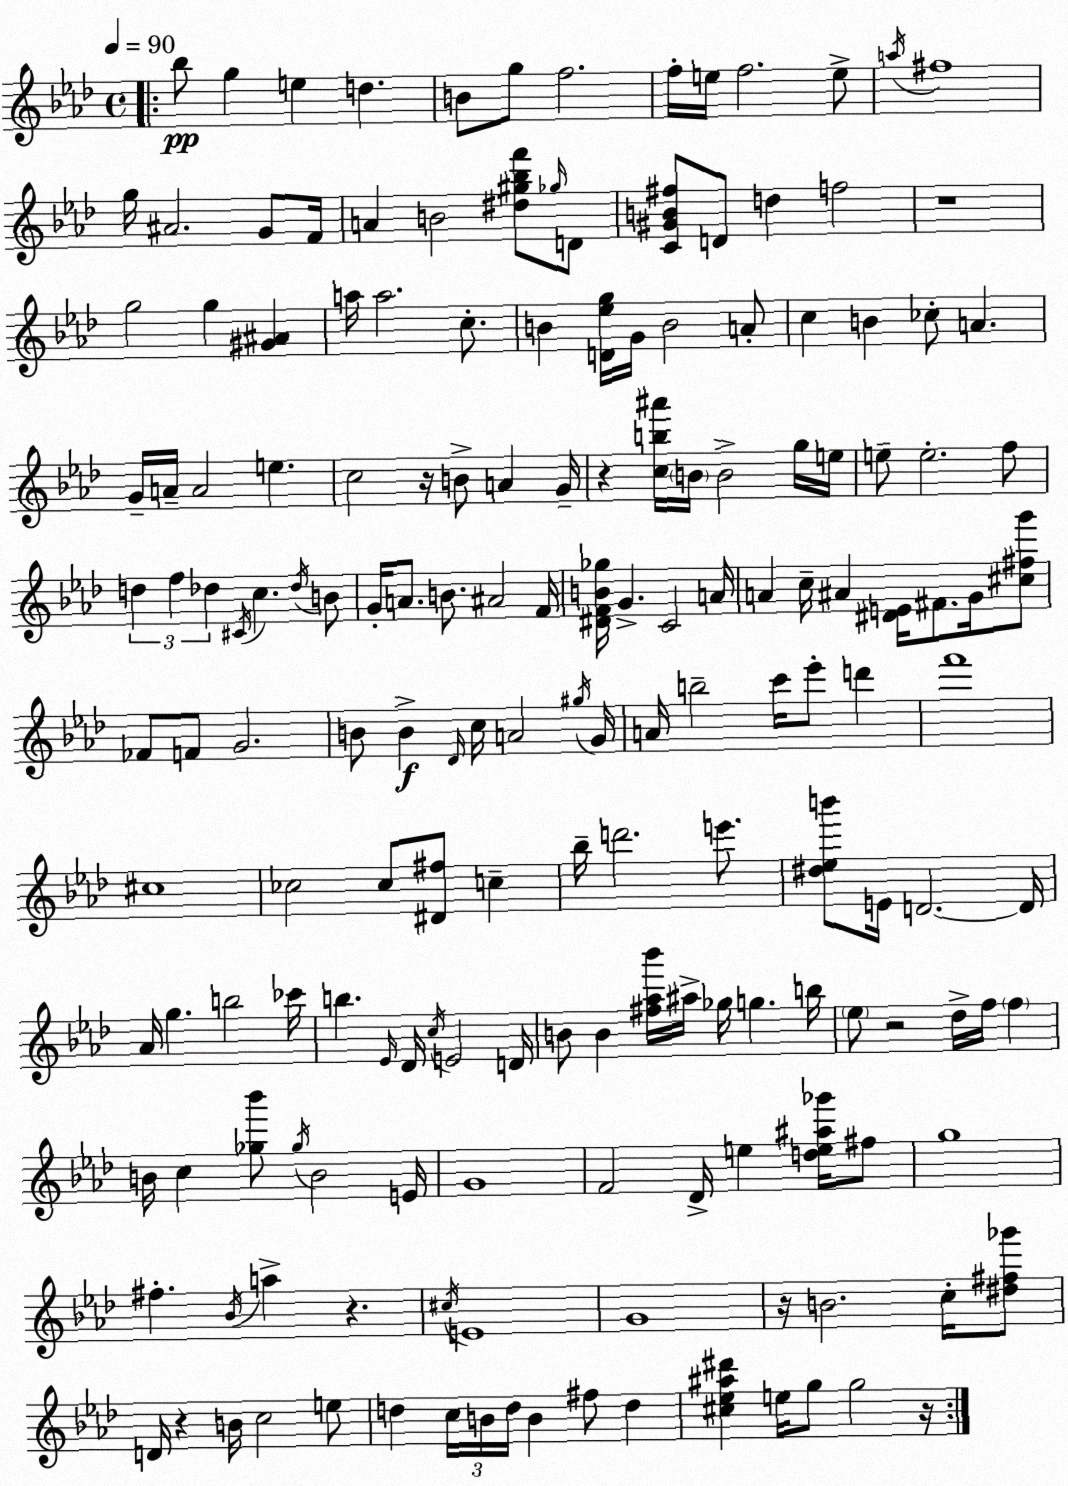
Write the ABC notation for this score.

X:1
T:
M:C
L:1/8
Q:1/4=90
K:Ab
|: !pp!b g2 =e2 =d3 | =B g f6 | .f/2 =e/2 f6 !accent!=e | {/=a/2} ^f8 |
g/2 ^A6 G F/2 | =A2 =B4 [^d^g_bf'] {_g/2} =D | [C^G=B^f] =D =d2 =f4 | z8 |
g4 g2 [^G^A]2 | =a/2 =a6 .c3/2 | =B2 [=Deg]/2 G/2 =B4 .=A | c2 =B2 ._c =A3 |
!tenuto!G/2 !tenuto!=A/2 =A4 =e3 | c4 z/2 !accent!=B =A2 !tenuto!G/2 | z2 [c=b^a']/2 =B/2 !accent!=B4 g/2 =e/2 | !tenuto!=e .=e6 f |
(3=d2 f2 _d2 {/^C/2} =c3 {/_d/2} =B | .G/2 =A3/2 =B3/2 ^A4 F/2 | [^DF=B_g]/2 !accent!=G3 C4 =A/2 | =A2 !tenuto!c/2 ^A2 [^D=E]/2 ^F3/2 G/2 [^c^fg'] |
_F =F G6 | =B !f!!accent!=B2 {D/2} c/2 =A4 {/^g/2} =G/2 | =A/2 !tenuto!=b4 c'/2 .e' =d'2 | f'8 |
^c8 | _c4 _c [^D^f] !tenuto!=c2 | !tenuto!b/2 =d'6 =e'3/2 | [^de=b'] =E/2 =D6- =D/2 |
A/2 g3 =b4 _c'/2 | =b3 {E/2} D/2 {/c/2} =E4 =D/2 | =B =B2 [^fa_b']/2 !accent!^a/2 _g/2 =g3 =b/2 | e z4 !accent!d/2 f/2 f2 |
=B/2 c2 [_g_b'] {/_g/2} =B4 =E/2 | G8 | F4 !accent!D/2 =e2 [=d=e^a_g']/2 ^f | g8 |
.^f3 {/B/2} !accent!=a2 z3 | {/^c/2} =E8 | G8 | z/2 =B6 .c/2 [^d^f_g'] |
=D/2 z2 =B/2 c4 =e | =d2 (3c/2 =B/2 =d/2 =B2 ^f =d2 | [^ce^a^d']2 =e/2 g g4 z/2 :|